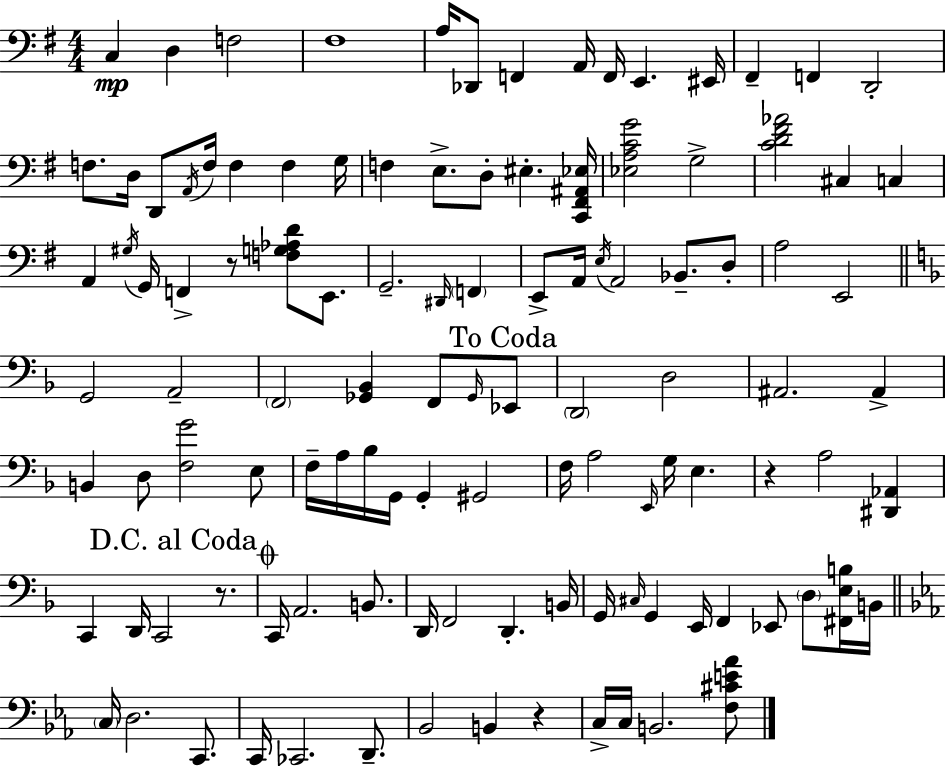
C3/q D3/q F3/h F#3/w A3/s Db2/e F2/q A2/s F2/s E2/q. E#2/s F#2/q F2/q D2/h F3/e. D3/s D2/e {A2/s} F3/s F3/q F3/q G3/s F3/q E3/e. D3/e E#3/q. [C2,F#2,A#2,Eb3]/s [Eb3,A3,C4,G4]/h G3/h [C4,D4,F#4,Ab4]/h C#3/q C3/q A2/q {G#3/s} G2/s F2/q R/e [F3,G3,Ab3,D4]/e E2/e. G2/h. {D#2/s} F2/q E2/e A2/s {E3/s} A2/h Bb2/e. D3/e A3/h E2/h G2/h A2/h F2/h [Gb2,Bb2]/q F2/e {Gb2/s} Eb2/e D2/h D3/h A#2/h. A#2/q B2/q D3/e [F3,G4]/h E3/e F3/s A3/s Bb3/s G2/s G2/q G#2/h F3/s A3/h {E2/s} G3/s E3/q. R/q A3/h [D#2,Ab2]/q C2/q D2/s C2/h R/e. C2/s A2/h. B2/e. D2/s F2/h D2/q. B2/s G2/s {C#3/s} G2/q E2/s F2/q Eb2/e D3/e [F#2,E3,B3]/s B2/s C3/s D3/h. C2/e. C2/s Cb2/h. D2/e. Bb2/h B2/q R/q C3/s C3/s B2/h. [F3,C#4,E4,Ab4]/e